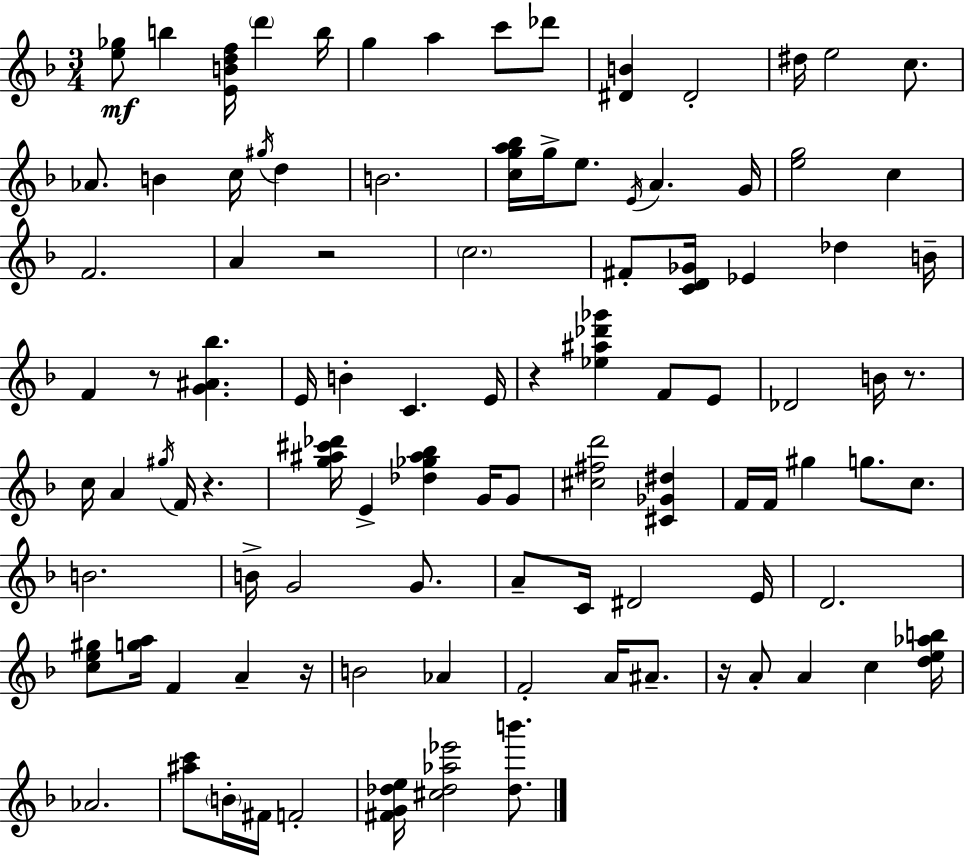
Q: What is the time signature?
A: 3/4